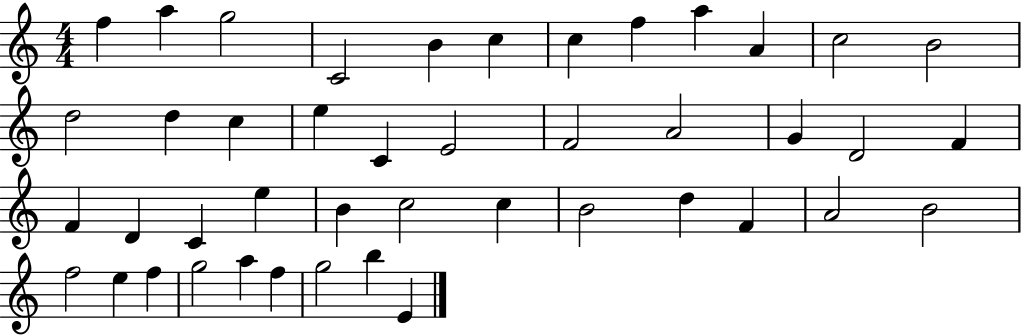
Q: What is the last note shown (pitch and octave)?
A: E4